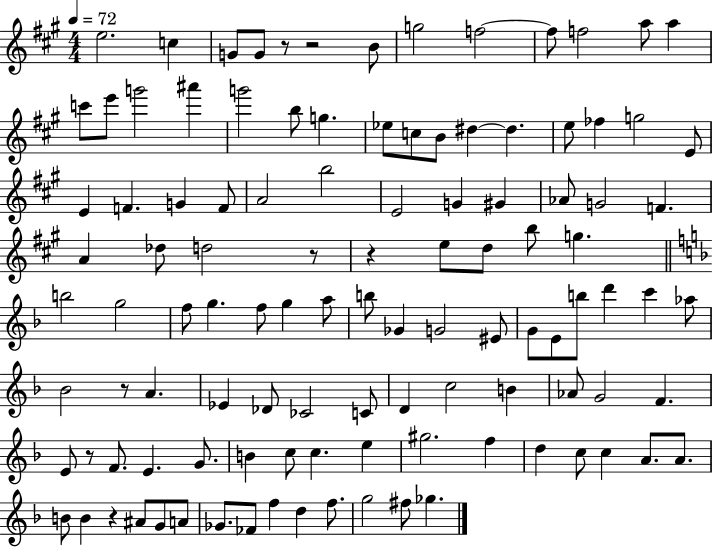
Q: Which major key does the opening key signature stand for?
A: A major